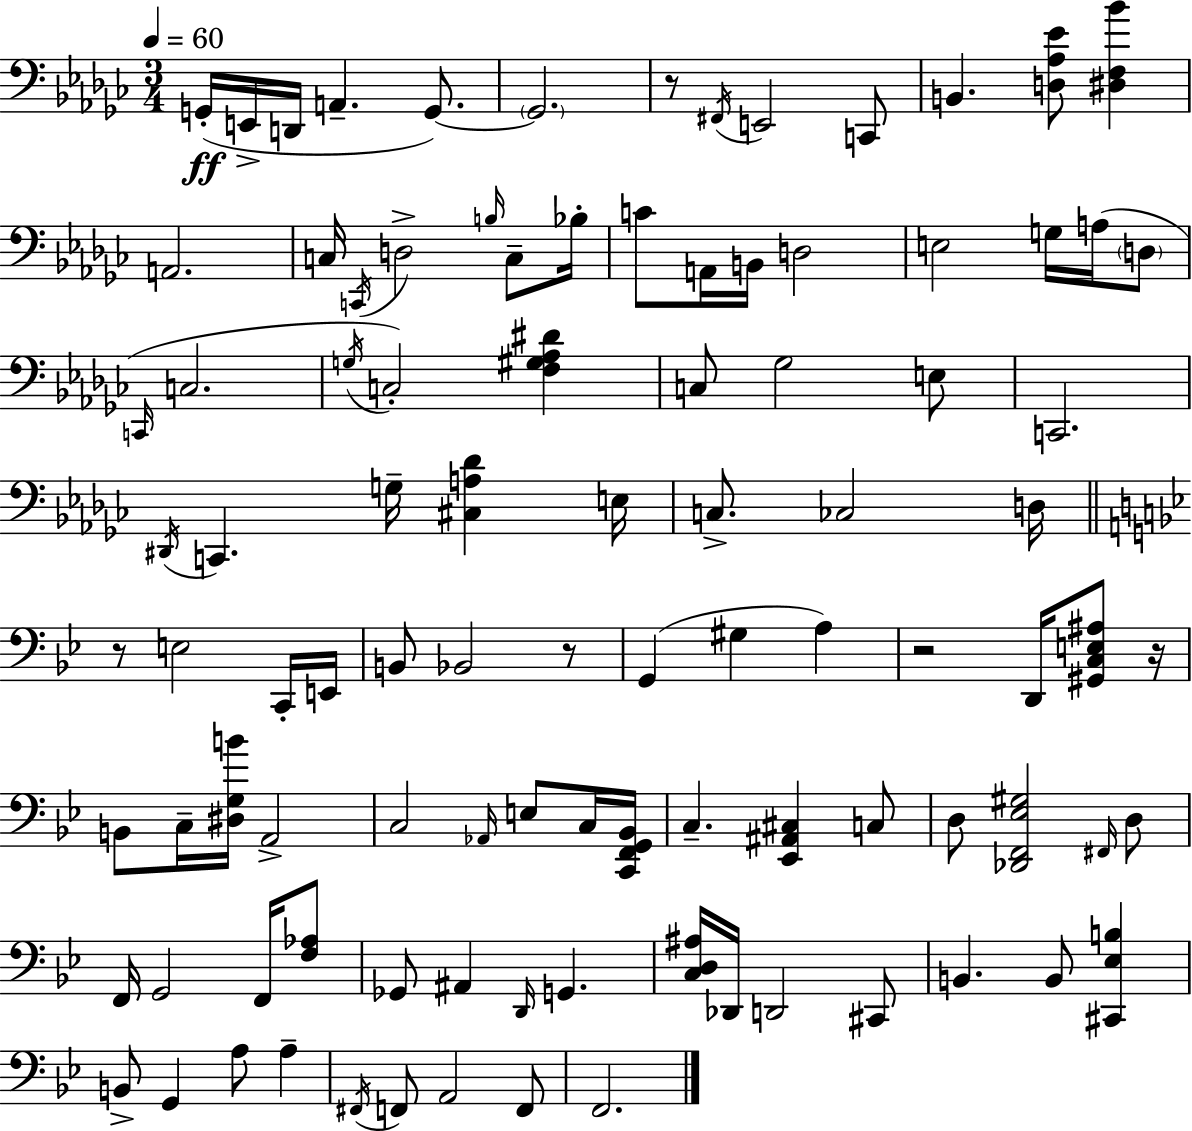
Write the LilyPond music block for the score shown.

{
  \clef bass
  \numericTimeSignature
  \time 3/4
  \key ees \minor
  \tempo 4 = 60
  g,16-.(\ff e,16-> d,16 a,4.-- g,8.~) | \parenthesize g,2. | r8 \acciaccatura { fis,16 } e,2 c,8 | b,4. <d aes ees'>8 <dis f bes'>4 | \break a,2. | c16 \acciaccatura { c,16 } d2-> \grace { b16 } c8-- bes16-. | c'8 a,16 b,16 d2 | e2 g16 a16( \parenthesize d8 | \break \grace { c,16 } c2. | \acciaccatura { g16 } c2-.) <f gis aes dis'>4 | c8 ges2 e8 | c,2. | \break \acciaccatura { dis,16 } c,4. g16-- <cis a des'>4 e16 | c8.-> ces2 d16 | \bar "||" \break \key bes \major r8 e2 c,16-. e,16 | b,8 bes,2 r8 | g,4( gis4 a4) | r2 d,16 <gis, c e ais>8 r16 | \break b,8 c16-- <dis g b'>16 a,2-> | c2 \grace { aes,16 } e8 c16 <c, f, g, bes,>16 | c4.-- <ees, ais, cis>4 c8 | d8 <des, f, ees gis>2 \grace { fis,16 } d8 | \break f,16 g,2 f,16 <f aes>8 | ges,8 ais,4 \grace { d,16 } g,4. | <c d ais>16 des,16 d,2 cis,8 | b,4. b,8 <cis, ees b>4 | \break b,8-> g,4 a8 a4-- | \acciaccatura { fis,16 } f,8 a,2 f,8 | f,2. | \bar "|."
}